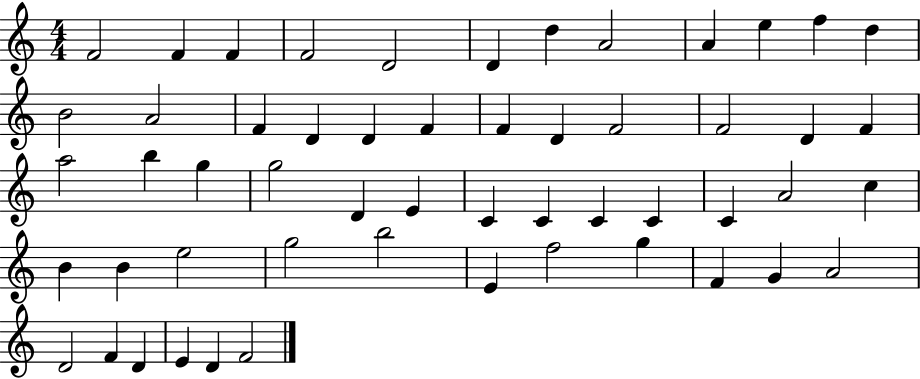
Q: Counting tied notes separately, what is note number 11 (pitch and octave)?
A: F5